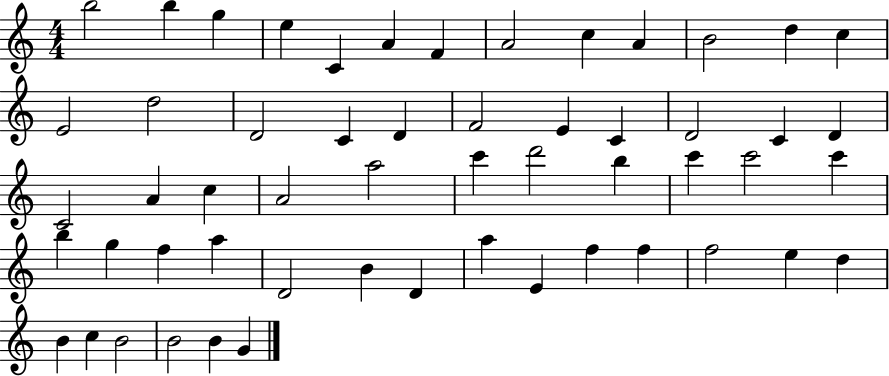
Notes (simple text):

B5/h B5/q G5/q E5/q C4/q A4/q F4/q A4/h C5/q A4/q B4/h D5/q C5/q E4/h D5/h D4/h C4/q D4/q F4/h E4/q C4/q D4/h C4/q D4/q C4/h A4/q C5/q A4/h A5/h C6/q D6/h B5/q C6/q C6/h C6/q B5/q G5/q F5/q A5/q D4/h B4/q D4/q A5/q E4/q F5/q F5/q F5/h E5/q D5/q B4/q C5/q B4/h B4/h B4/q G4/q